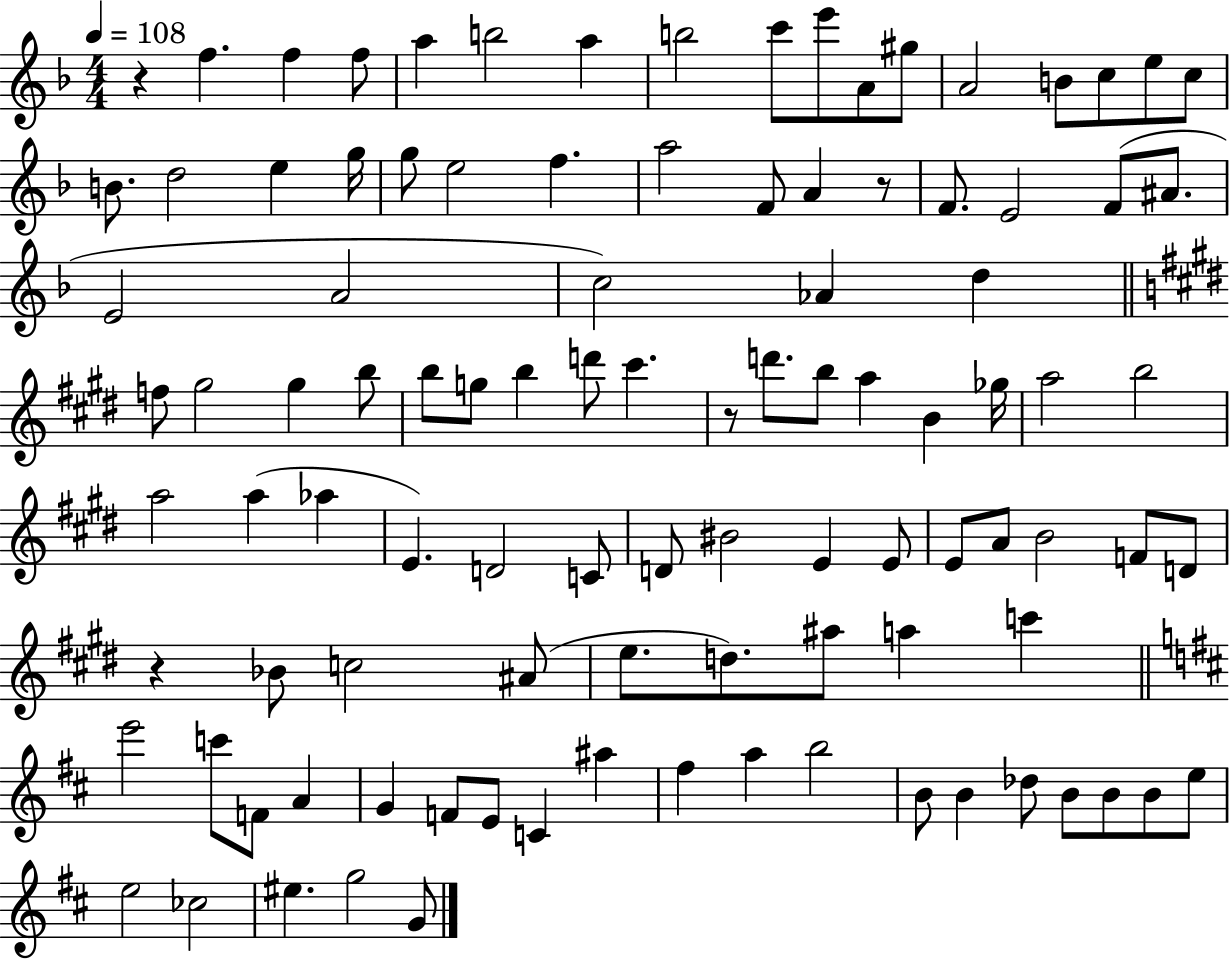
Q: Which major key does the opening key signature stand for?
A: F major